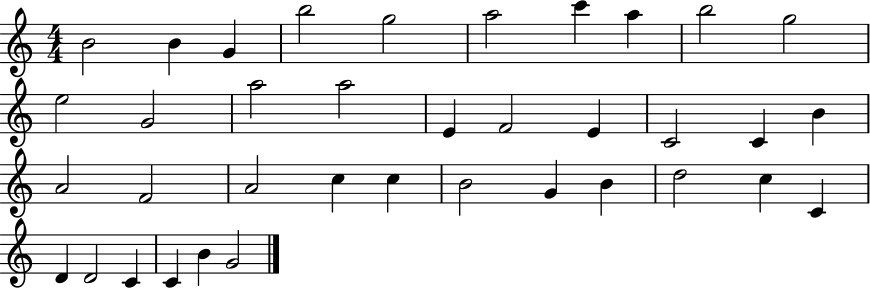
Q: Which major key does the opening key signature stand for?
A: C major